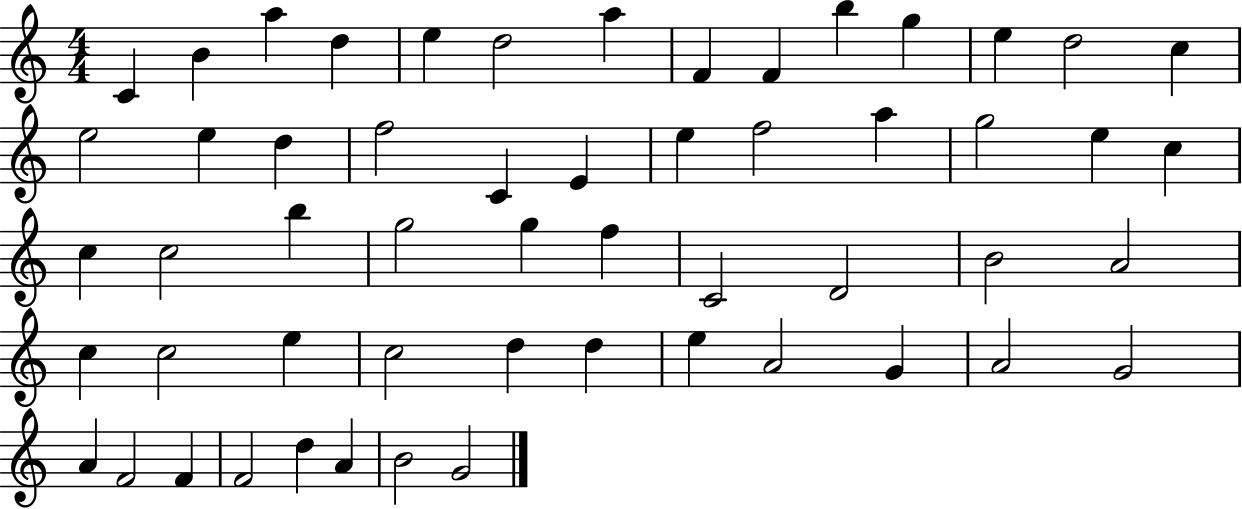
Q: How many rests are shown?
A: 0